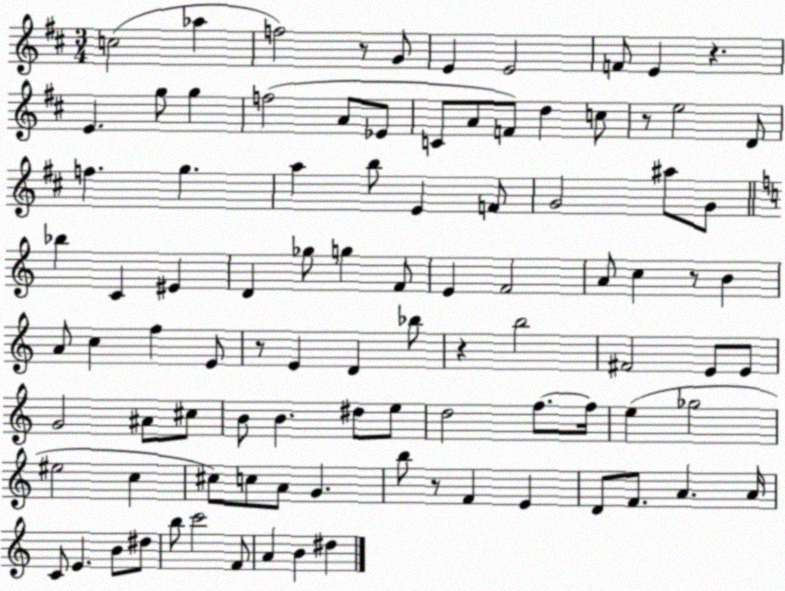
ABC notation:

X:1
T:
M:3/4
L:1/8
K:D
(=c4 _a2 | =f4) z G | E2 E4 | =F E2 z3 |
E3 g g2 | (=f4 A _E | =C A =F) d2 =c | z e4 D |
=f3 g3 | a2 b E2 =F | G4 ^a G ||
K:C
_b2 C2 ^E2 | D2 _g =g2 F | E2 F4 | A c2 z B2 |
A c2 f2 E | z E2 D2 _b | z2 b4 | ^F4 E E |
G4 ^A ^c | B B3 ^d e | d4 f3/2- f/2 | (e2 _g4 |
^e4 c2 | ^c) =c A G3 | b z F2 E2 | D F3/2 A3 A/2 |
C E3 B ^d | b c'4 F | A2 B2 ^d2 |]